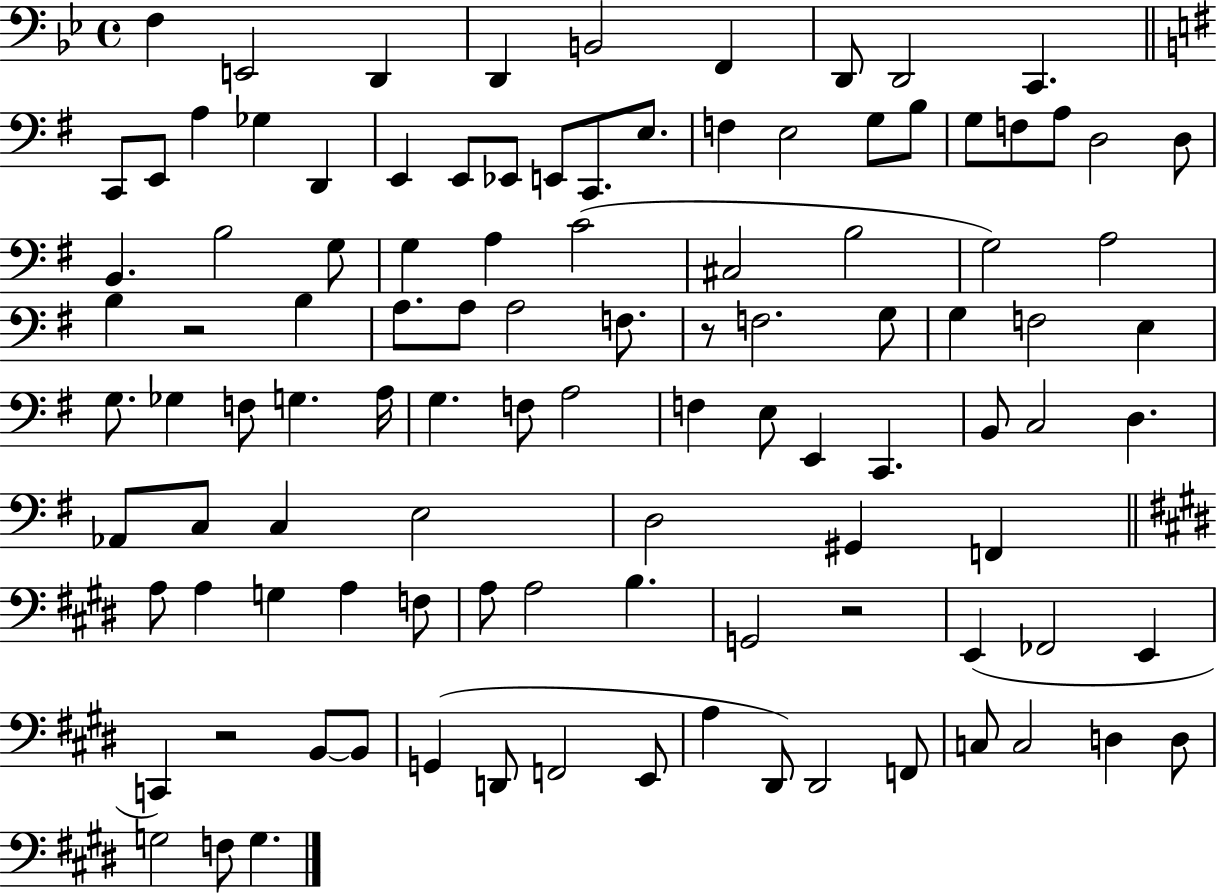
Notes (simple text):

F3/q E2/h D2/q D2/q B2/h F2/q D2/e D2/h C2/q. C2/e E2/e A3/q Gb3/q D2/q E2/q E2/e Eb2/e E2/e C2/e. E3/e. F3/q E3/h G3/e B3/e G3/e F3/e A3/e D3/h D3/e B2/q. B3/h G3/e G3/q A3/q C4/h C#3/h B3/h G3/h A3/h B3/q R/h B3/q A3/e. A3/e A3/h F3/e. R/e F3/h. G3/e G3/q F3/h E3/q G3/e. Gb3/q F3/e G3/q. A3/s G3/q. F3/e A3/h F3/q E3/e E2/q C2/q. B2/e C3/h D3/q. Ab2/e C3/e C3/q E3/h D3/h G#2/q F2/q A3/e A3/q G3/q A3/q F3/e A3/e A3/h B3/q. G2/h R/h E2/q Fb2/h E2/q C2/q R/h B2/e B2/e G2/q D2/e F2/h E2/e A3/q D#2/e D#2/h F2/e C3/e C3/h D3/q D3/e G3/h F3/e G3/q.